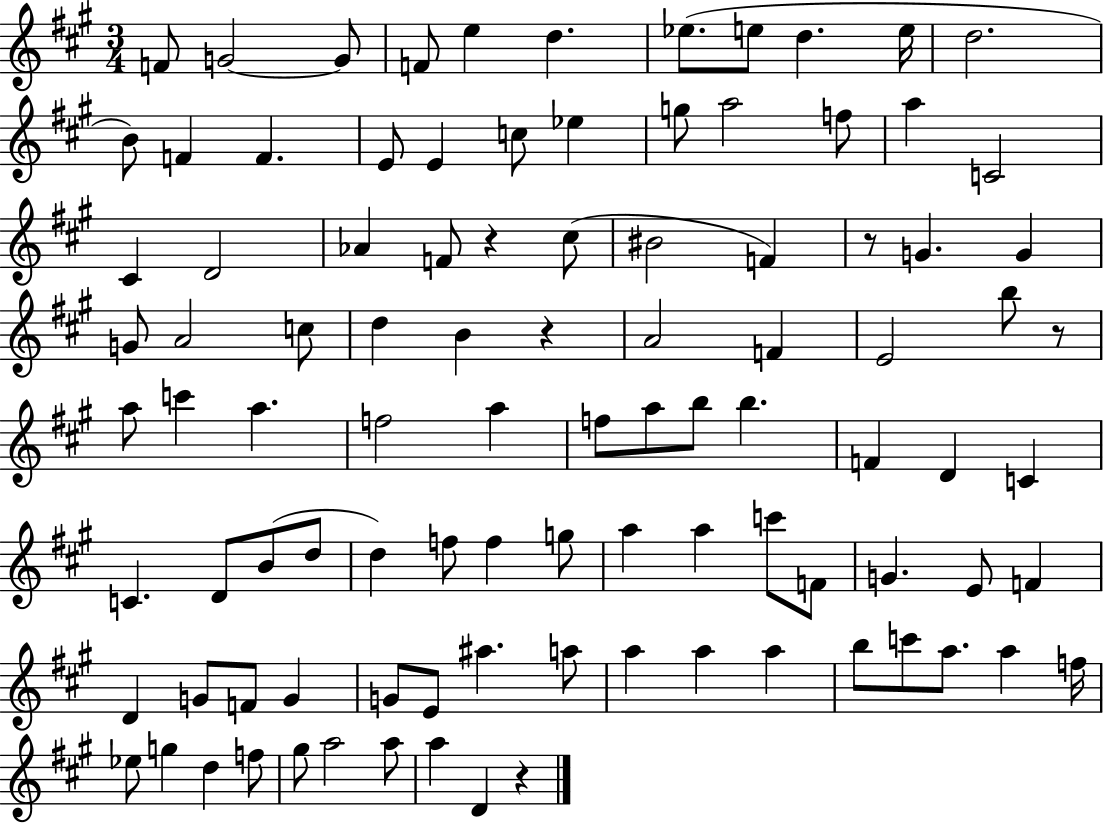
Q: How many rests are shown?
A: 5